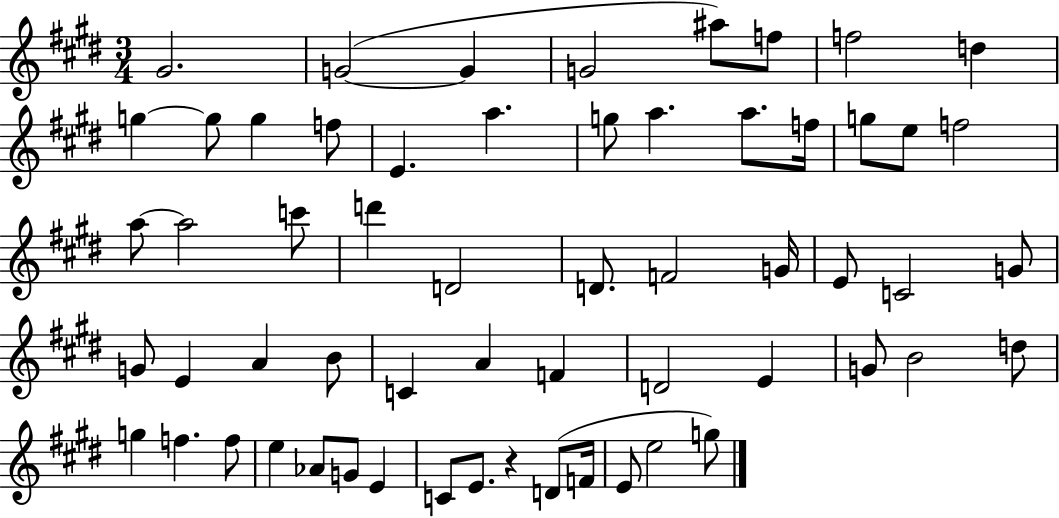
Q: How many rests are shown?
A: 1